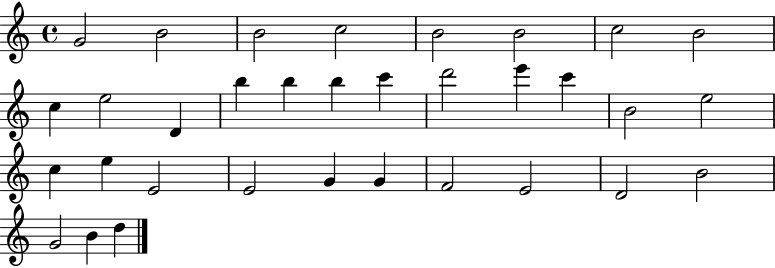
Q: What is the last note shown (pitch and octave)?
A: D5